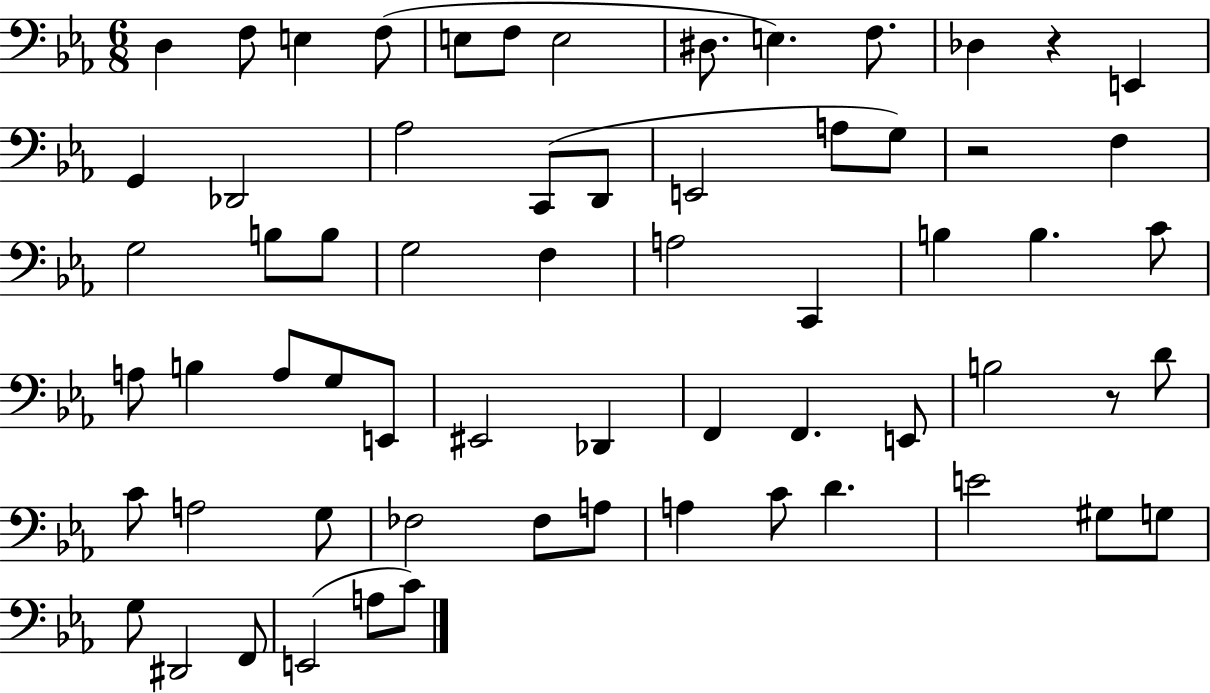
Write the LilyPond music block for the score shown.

{
  \clef bass
  \numericTimeSignature
  \time 6/8
  \key ees \major
  d4 f8 e4 f8( | e8 f8 e2 | dis8. e4.) f8. | des4 r4 e,4 | \break g,4 des,2 | aes2 c,8( d,8 | e,2 a8 g8) | r2 f4 | \break g2 b8 b8 | g2 f4 | a2 c,4 | b4 b4. c'8 | \break a8 b4 a8 g8 e,8 | eis,2 des,4 | f,4 f,4. e,8 | b2 r8 d'8 | \break c'8 a2 g8 | fes2 fes8 a8 | a4 c'8 d'4. | e'2 gis8 g8 | \break g8 dis,2 f,8 | e,2( a8 c'8) | \bar "|."
}